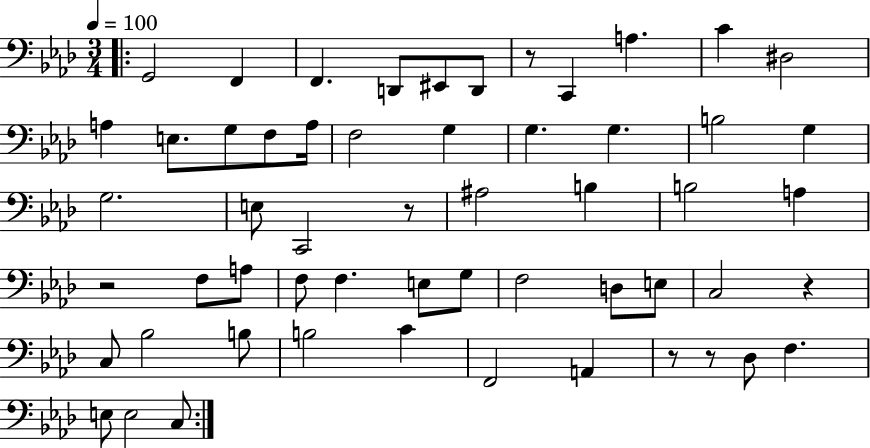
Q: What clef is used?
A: bass